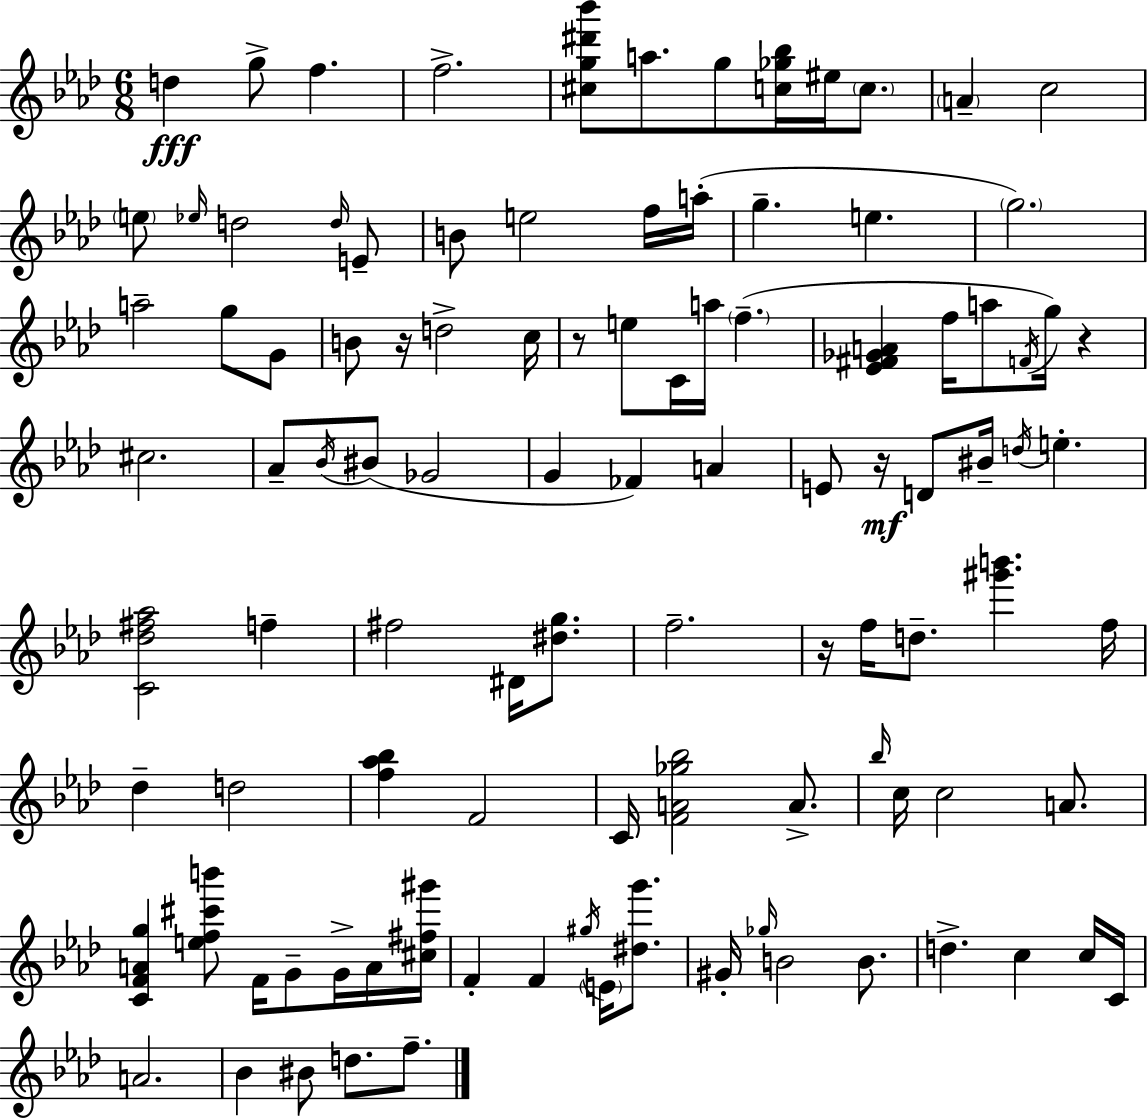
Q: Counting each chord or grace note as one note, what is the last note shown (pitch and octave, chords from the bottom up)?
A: F5